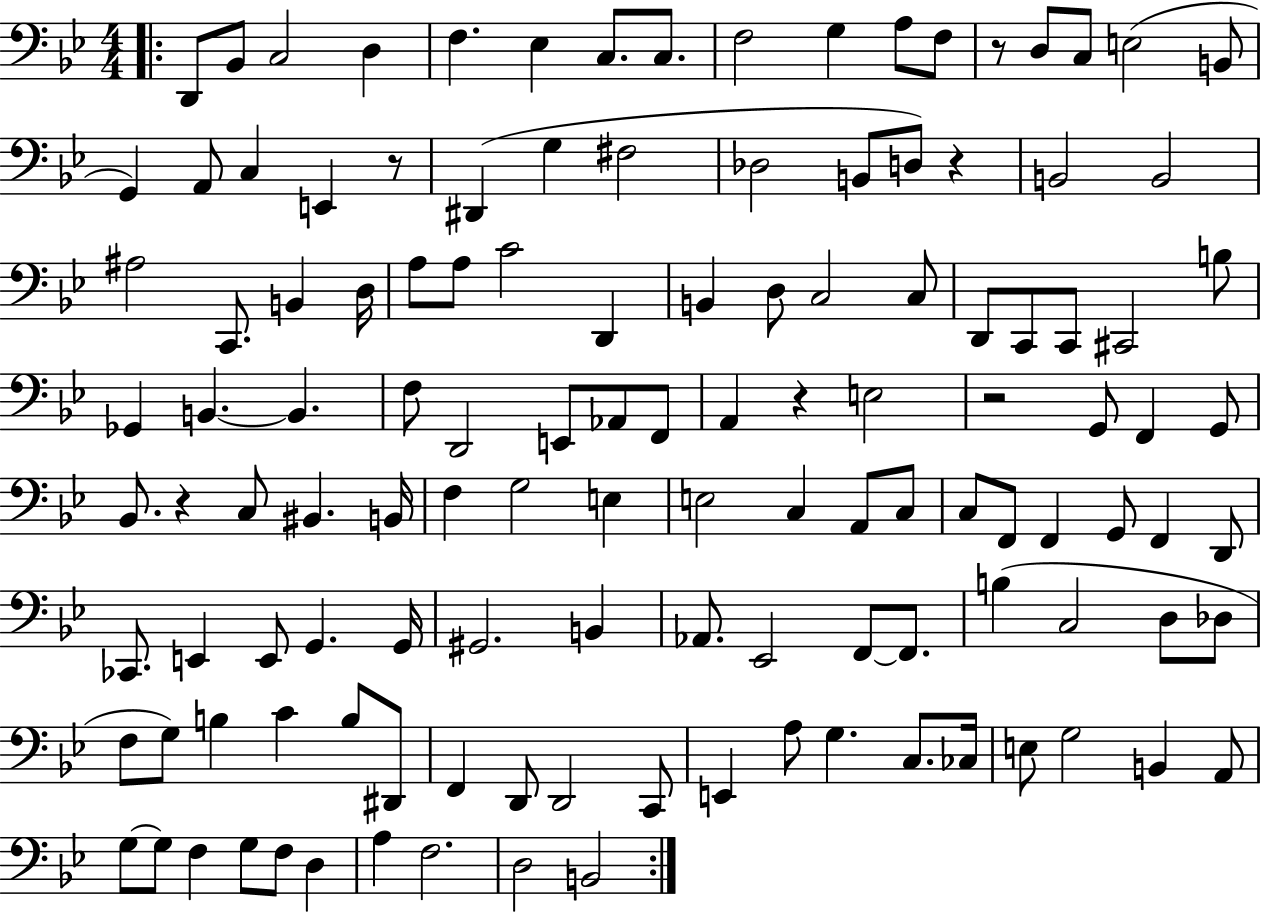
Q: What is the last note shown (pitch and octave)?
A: B2